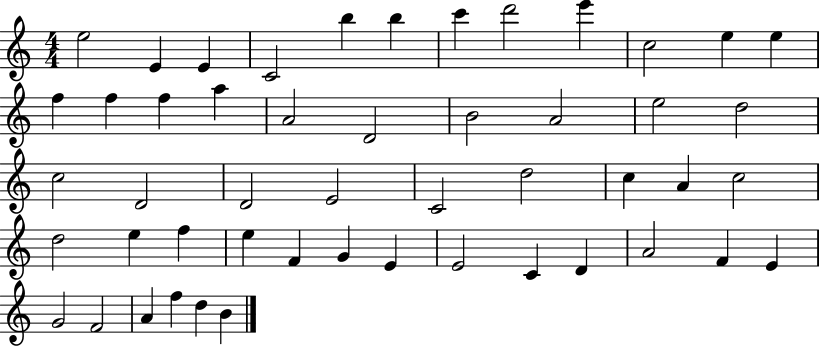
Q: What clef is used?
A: treble